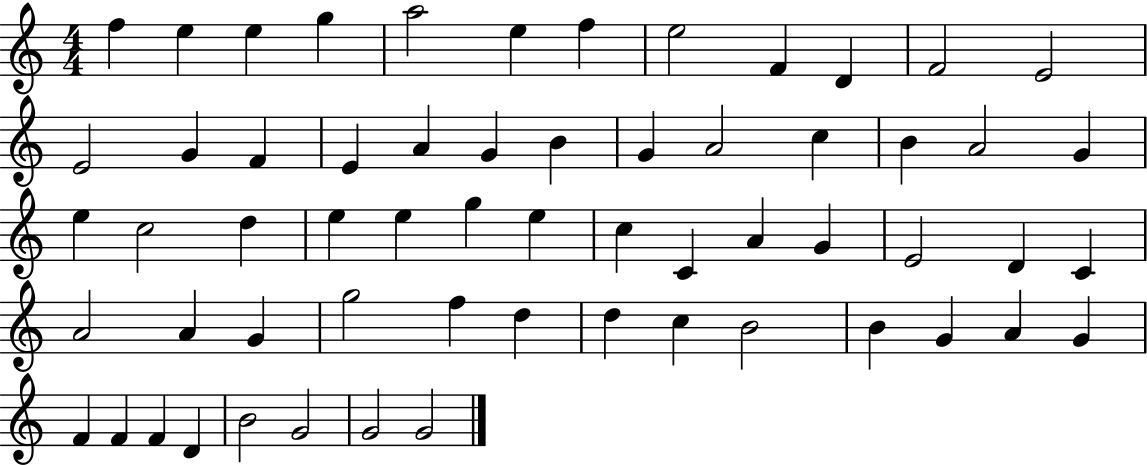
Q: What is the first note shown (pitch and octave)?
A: F5